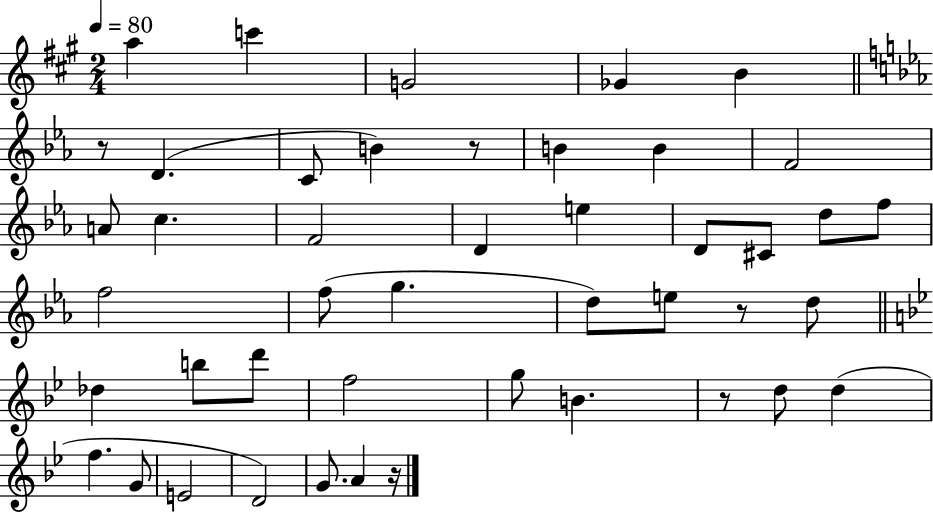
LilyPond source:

{
  \clef treble
  \numericTimeSignature
  \time 2/4
  \key a \major
  \tempo 4 = 80
  a''4 c'''4 | g'2 | ges'4 b'4 | \bar "||" \break \key c \minor r8 d'4.( | c'8 b'4) r8 | b'4 b'4 | f'2 | \break a'8 c''4. | f'2 | d'4 e''4 | d'8 cis'8 d''8 f''8 | \break f''2 | f''8( g''4. | d''8) e''8 r8 d''8 | \bar "||" \break \key bes \major des''4 b''8 d'''8 | f''2 | g''8 b'4. | r8 d''8 d''4( | \break f''4. g'8 | e'2 | d'2) | g'8. a'4 r16 | \break \bar "|."
}